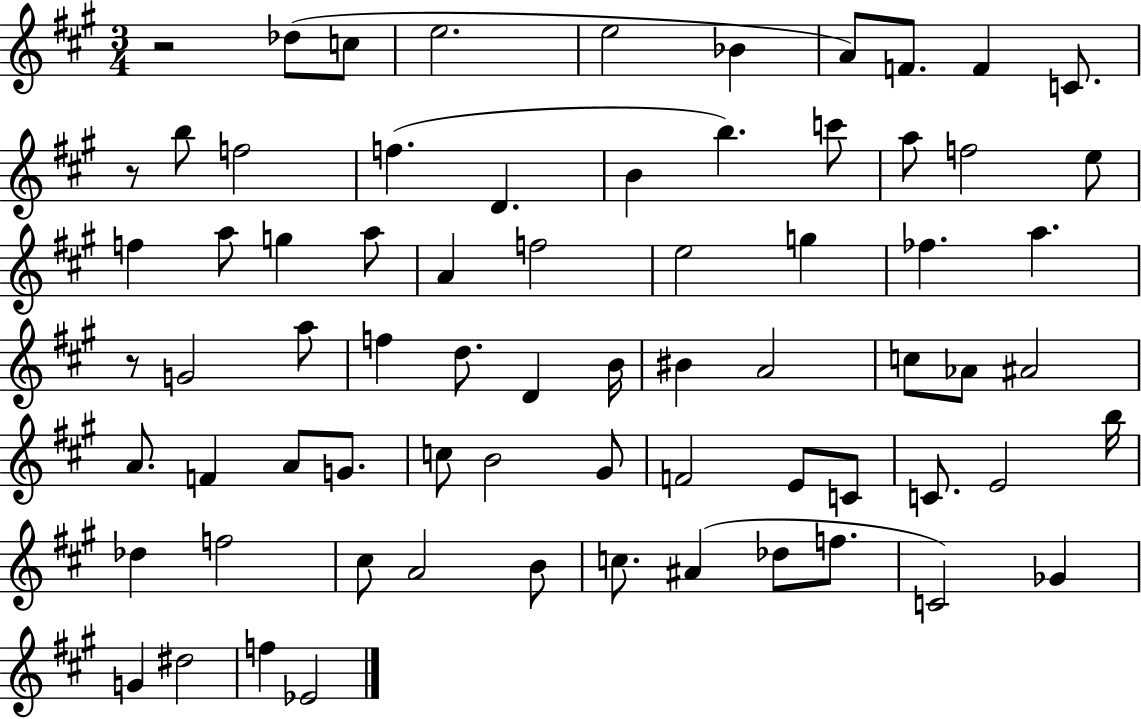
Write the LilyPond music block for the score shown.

{
  \clef treble
  \numericTimeSignature
  \time 3/4
  \key a \major
  r2 des''8( c''8 | e''2. | e''2 bes'4 | a'8) f'8. f'4 c'8. | \break r8 b''8 f''2 | f''4.( d'4. | b'4 b''4.) c'''8 | a''8 f''2 e''8 | \break f''4 a''8 g''4 a''8 | a'4 f''2 | e''2 g''4 | fes''4. a''4. | \break r8 g'2 a''8 | f''4 d''8. d'4 b'16 | bis'4 a'2 | c''8 aes'8 ais'2 | \break a'8. f'4 a'8 g'8. | c''8 b'2 gis'8 | f'2 e'8 c'8 | c'8. e'2 b''16 | \break des''4 f''2 | cis''8 a'2 b'8 | c''8. ais'4( des''8 f''8. | c'2) ges'4 | \break g'4 dis''2 | f''4 ees'2 | \bar "|."
}